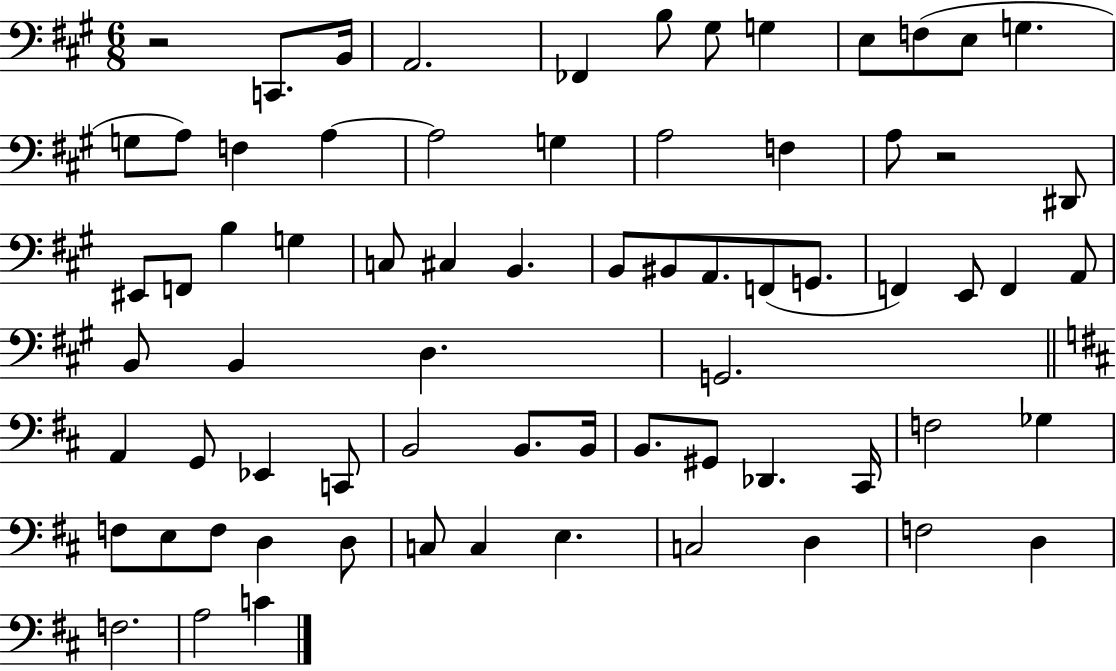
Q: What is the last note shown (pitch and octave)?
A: C4